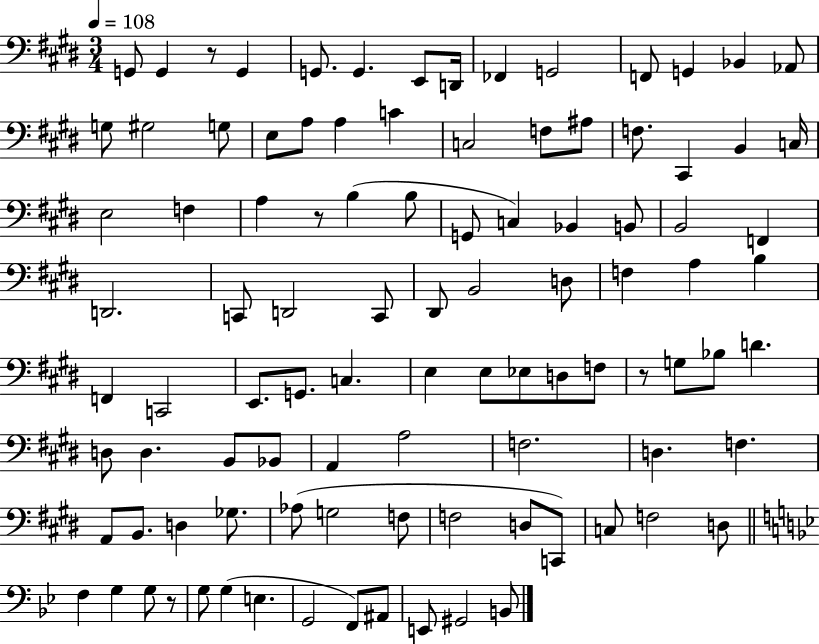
G2/e G2/q R/e G2/q G2/e. G2/q. E2/e D2/s Fb2/q G2/h F2/e G2/q Bb2/q Ab2/e G3/e G#3/h G3/e E3/e A3/e A3/q C4/q C3/h F3/e A#3/e F3/e. C#2/q B2/q C3/s E3/h F3/q A3/q R/e B3/q B3/e G2/e C3/q Bb2/q B2/e B2/h F2/q D2/h. C2/e D2/h C2/e D#2/e B2/h D3/e F3/q A3/q B3/q F2/q C2/h E2/e. G2/e. C3/q. E3/q E3/e Eb3/e D3/e F3/e R/e G3/e Bb3/e D4/q. D3/e D3/q. B2/e Bb2/e A2/q A3/h F3/h. D3/q. F3/q. A2/e B2/e. D3/q Gb3/e. Ab3/e G3/h F3/e F3/h D3/e C2/e C3/e F3/h D3/e F3/q G3/q G3/e R/e G3/e G3/q E3/q. G2/h F2/e A#2/e E2/e G#2/h B2/e